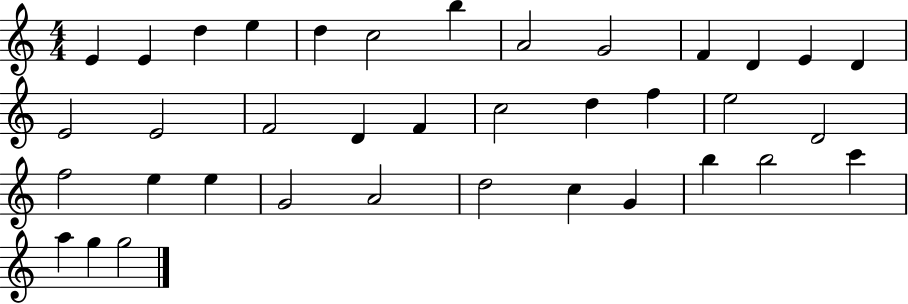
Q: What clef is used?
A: treble